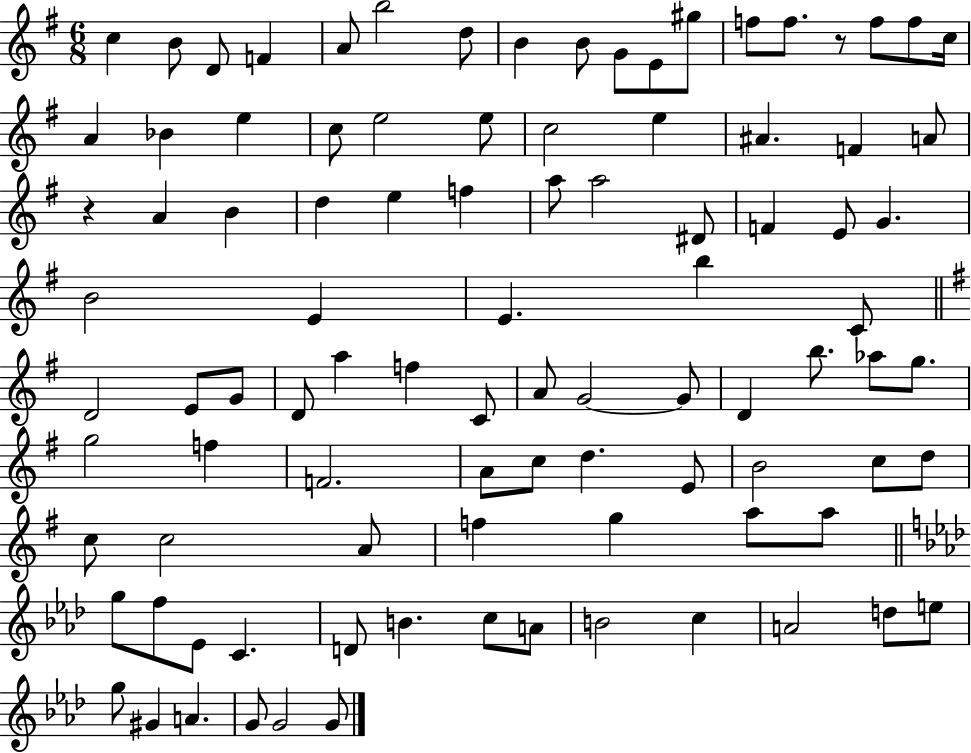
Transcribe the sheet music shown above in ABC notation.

X:1
T:
M:6/8
L:1/8
K:G
c2 B D =F2 | A b4 d | B2 B G E ^g | =f =f3/2 z =f =f c/2 |
A2 _B2 e2 | c e4 e | c4 e2 | ^A3 =F2 =A |
z2 A2 B2 | d2 e2 =f2 | a a4 ^D | =F2 E G3 |
B4 E2 | E3 b2 C ||
K:G
D4 E G | D a2 =f2 C | A G4- G | D2 b3/2 _a g3/2 |
g4 =f2 | =F6 | A c d3 E | B4 c d |
c c4 A | =f2 g2 a a ||
K:Fm
g f E C3 | =D =B3 c =A | =B4 c2 | =A4 =d =e |
g ^G2 =A3 | G G4 G |]